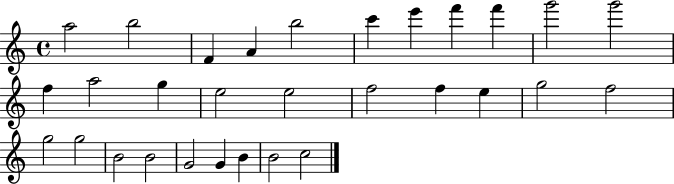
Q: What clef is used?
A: treble